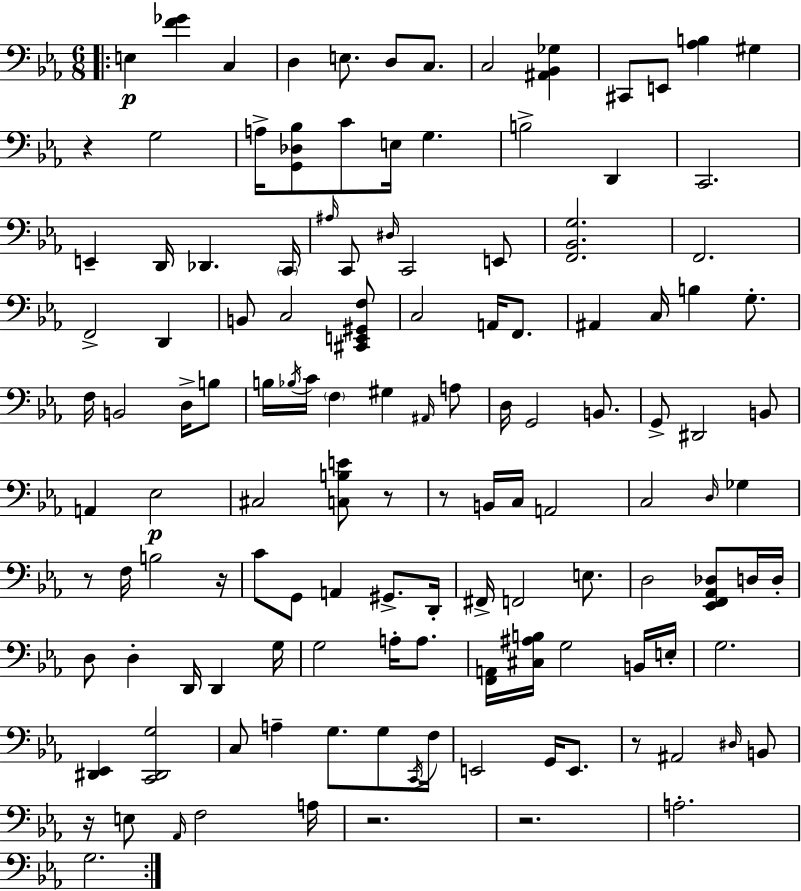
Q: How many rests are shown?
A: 9